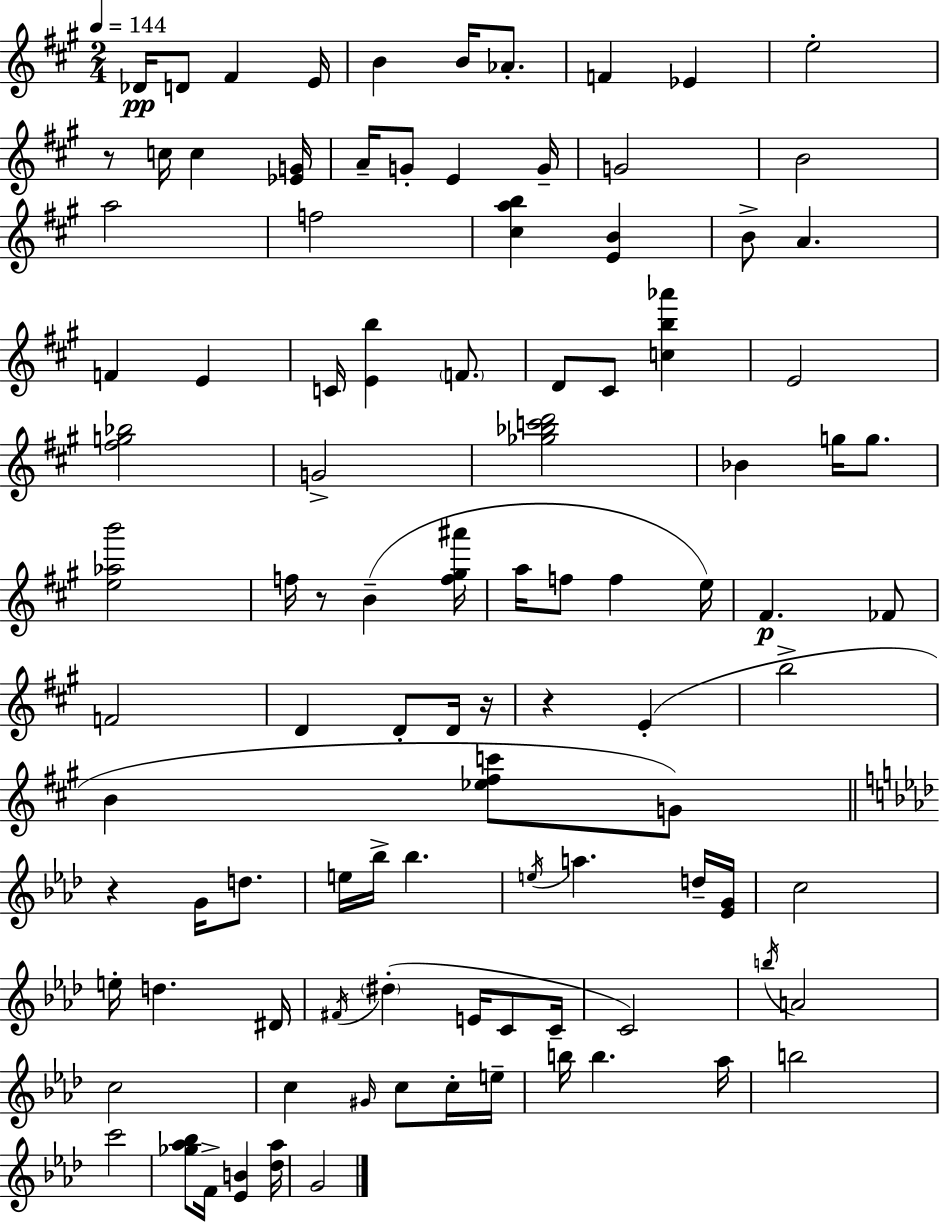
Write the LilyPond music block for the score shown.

{
  \clef treble
  \numericTimeSignature
  \time 2/4
  \key a \major
  \tempo 4 = 144
  des'16\pp d'8 fis'4 e'16 | b'4 b'16 aes'8.-. | f'4 ees'4 | e''2-. | \break r8 c''16 c''4 <ees' g'>16 | a'16-- g'8-. e'4 g'16-- | g'2 | b'2 | \break a''2 | f''2 | <cis'' a'' b''>4 <e' b'>4 | b'8-> a'4. | \break f'4 e'4 | c'16 <e' b''>4 \parenthesize f'8. | d'8 cis'8 <c'' b'' aes'''>4 | e'2 | \break <fis'' g'' bes''>2 | g'2-> | <ges'' bes'' c''' d'''>2 | bes'4 g''16 g''8. | \break <e'' aes'' b'''>2 | f''16 r8 b'4--( <f'' gis'' ais'''>16 | a''16 f''8 f''4 e''16) | fis'4.\p fes'8 | \break f'2 | d'4 d'8-. d'16 r16 | r4 e'4-.( | b''2-> | \break b'4 <ees'' fis'' c'''>8 g'8) | \bar "||" \break \key f \minor r4 g'16 d''8. | e''16 bes''16-> bes''4. | \acciaccatura { e''16 } a''4. d''16-- <ees' g'>16 | c''2 | \break e''16-. d''4. dis'16 | \acciaccatura { fis'16 } \parenthesize dis''4-.( e'16 c'8 c'16-- | c'2) | \acciaccatura { b''16 } a'2 | \break c''2 | c''4 \grace { gis'16 } c''8 c''16-. e''16-- | b''16 b''4. aes''16 | b''2 | \break c'''2 | <ges'' aes'' bes''>8 f'16-> <ees' b'>4 <des'' aes''>16 | g'2 | \bar "|."
}